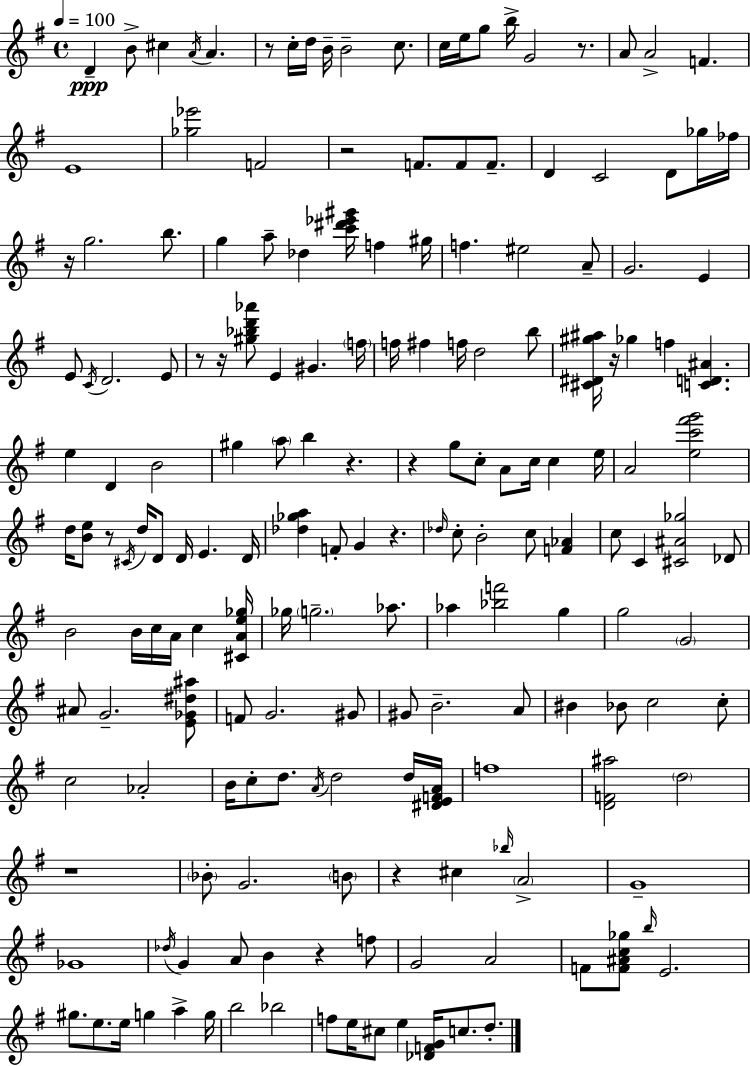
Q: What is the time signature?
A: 4/4